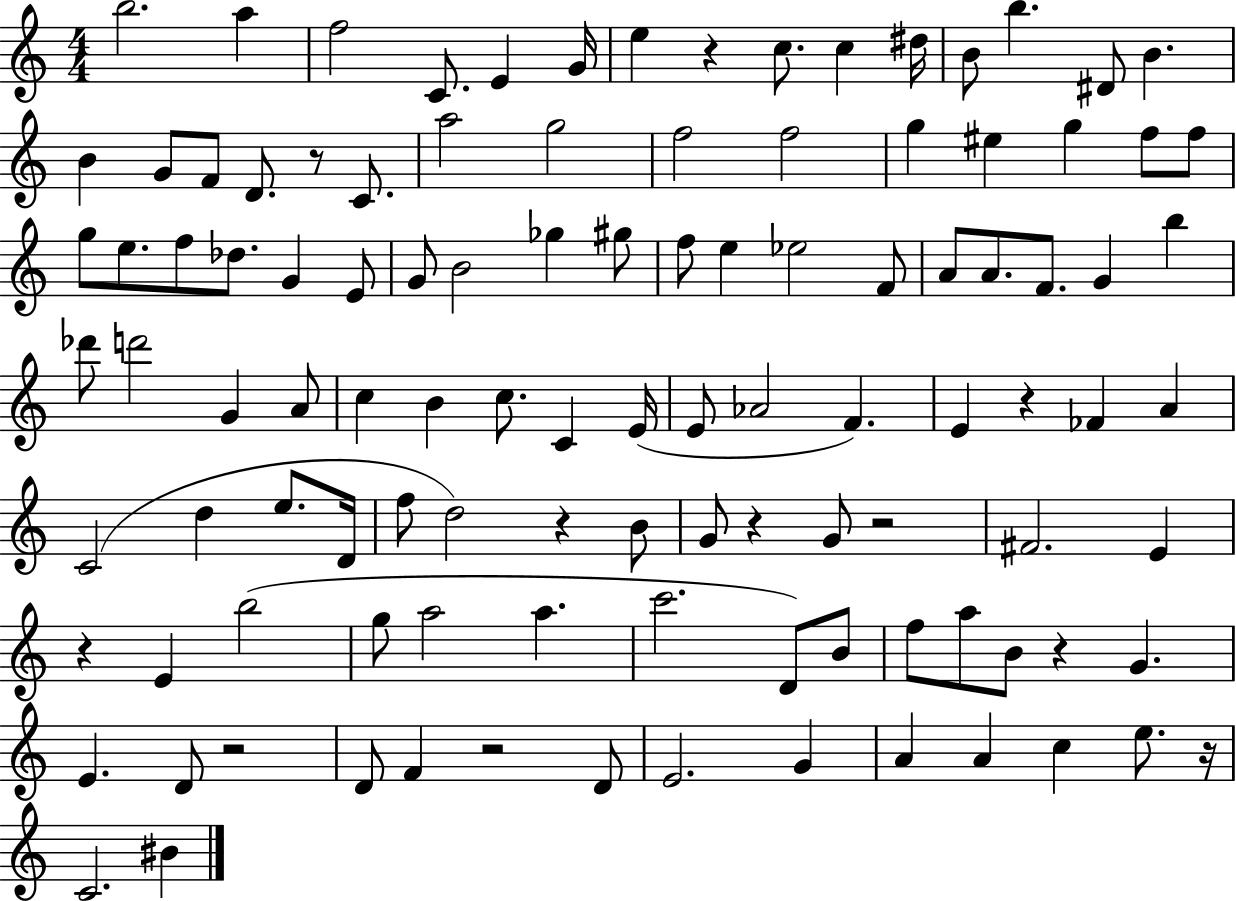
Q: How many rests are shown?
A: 11